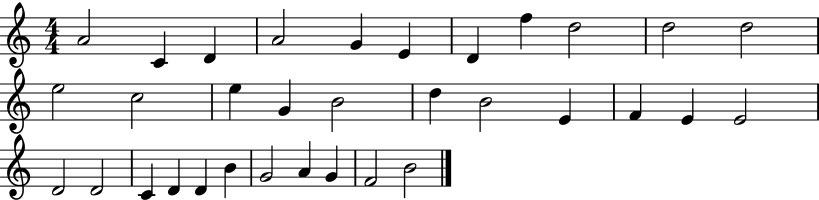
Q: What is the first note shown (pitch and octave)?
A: A4